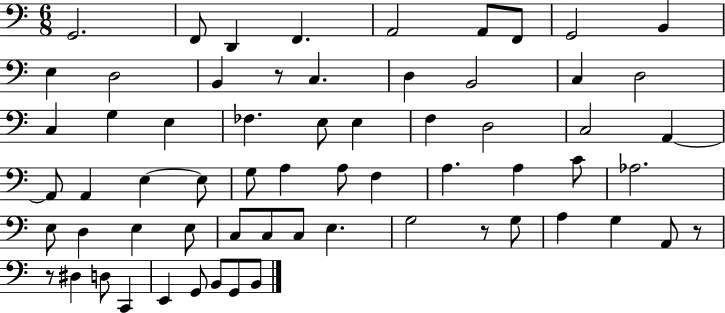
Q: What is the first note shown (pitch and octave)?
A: G2